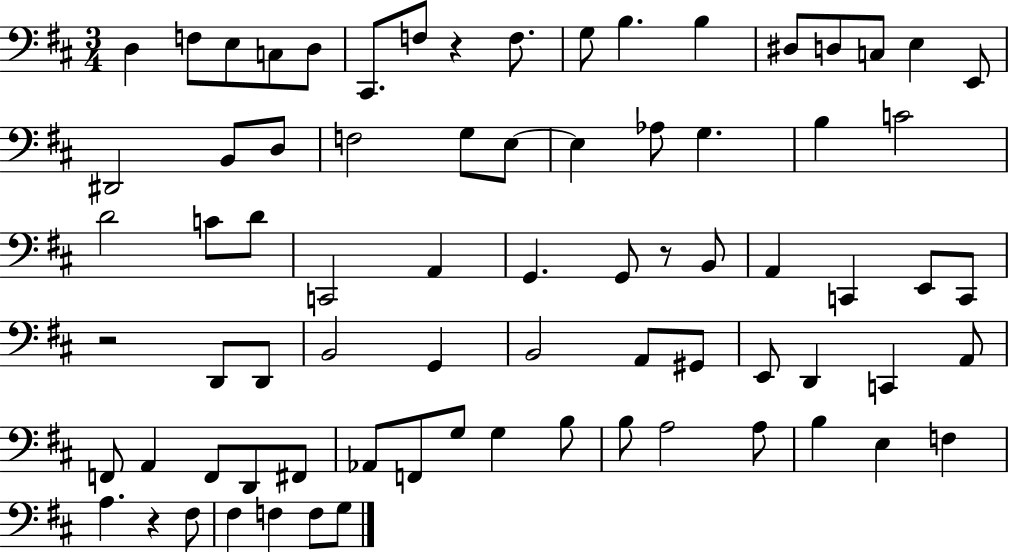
D3/q F3/e E3/e C3/e D3/e C#2/e. F3/e R/q F3/e. G3/e B3/q. B3/q D#3/e D3/e C3/e E3/q E2/e D#2/h B2/e D3/e F3/h G3/e E3/e E3/q Ab3/e G3/q. B3/q C4/h D4/h C4/e D4/e C2/h A2/q G2/q. G2/e R/e B2/e A2/q C2/q E2/e C2/e R/h D2/e D2/e B2/h G2/q B2/h A2/e G#2/e E2/e D2/q C2/q A2/e F2/e A2/q F2/e D2/e F#2/e Ab2/e F2/e G3/e G3/q B3/e B3/e A3/h A3/e B3/q E3/q F3/q A3/q. R/q F#3/e F#3/q F3/q F3/e G3/e